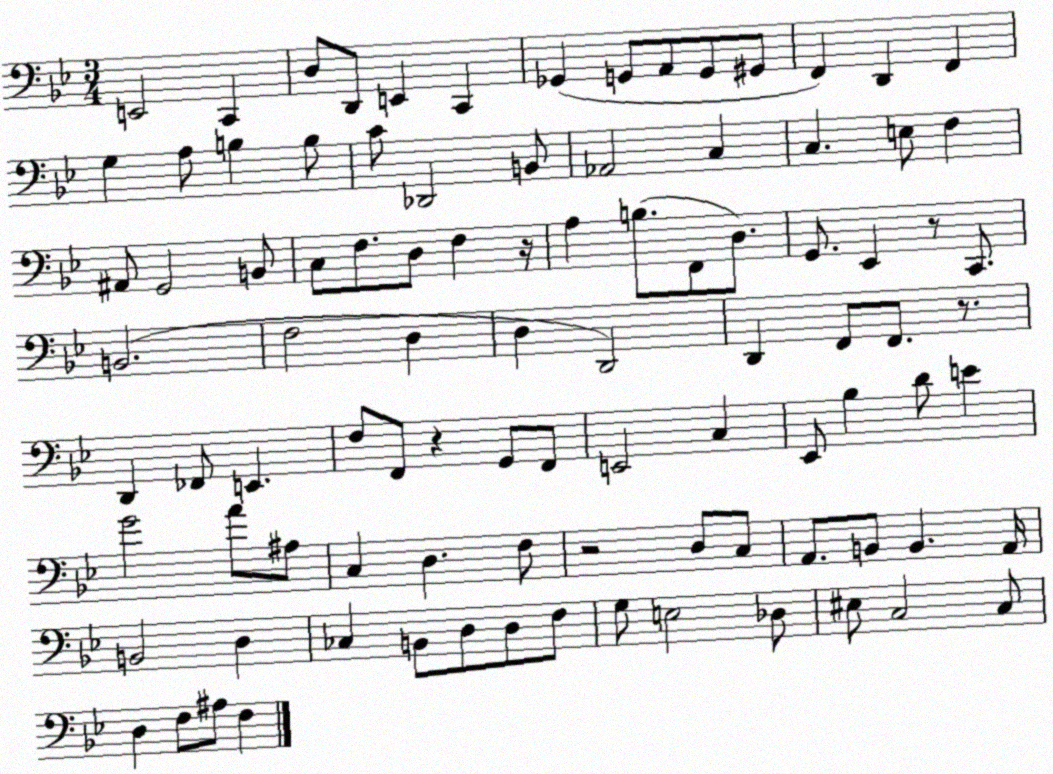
X:1
T:
M:3/4
L:1/8
K:Bb clef=bass
=E,,4 C,,2 | D, D,, =E,,2 C,,2 | (_G,,2 =G,, A,, =G,, ^G,, | F,,2) D,,2 F,,2 |
G,2 A, =B,2 =B, | C _D,,4 =B,, | _A,,4 C,2 | C,3 =E, F,2 |
^A,, G,,4 =B,, | C, F,3/2 D, F,2 z/2 | A,2 (=B,3/2 F,, D,3/2) | G,,3/2 E,,2 z C,,3/2 |
(=B,,6 | F,4 D,2 | D,2 D,,4) | D,,2 F,, F,,3/2 z3/2 |
D,,2 _F,, =E,,3 | F, F,, z2 G,, F,, | =E,,4 C,2 | E,, B,2 D =E2 |
G4 A ^A, | C,2 D,3 F, | z4 D, C, | A,,3/2 =B,, =B,,3 A,,/2 |
=B,,4 D,2 | _C,2 =B,, D, D, F, | G, =E,4 _D, | ^E, C,4 C, |
D,2 F, ^A, F,2 |]